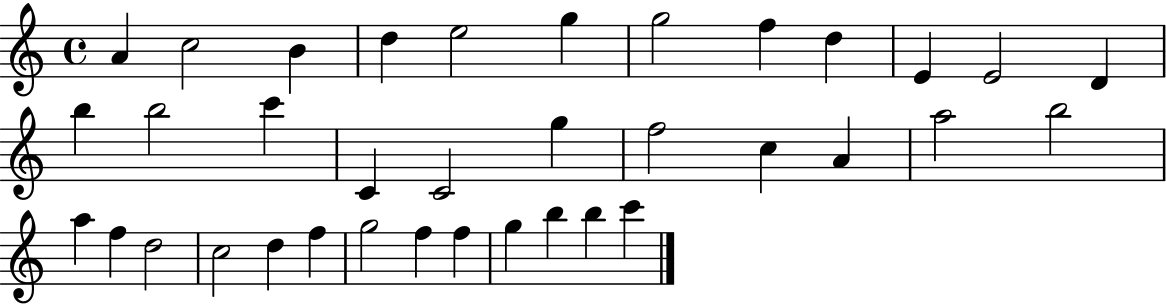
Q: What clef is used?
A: treble